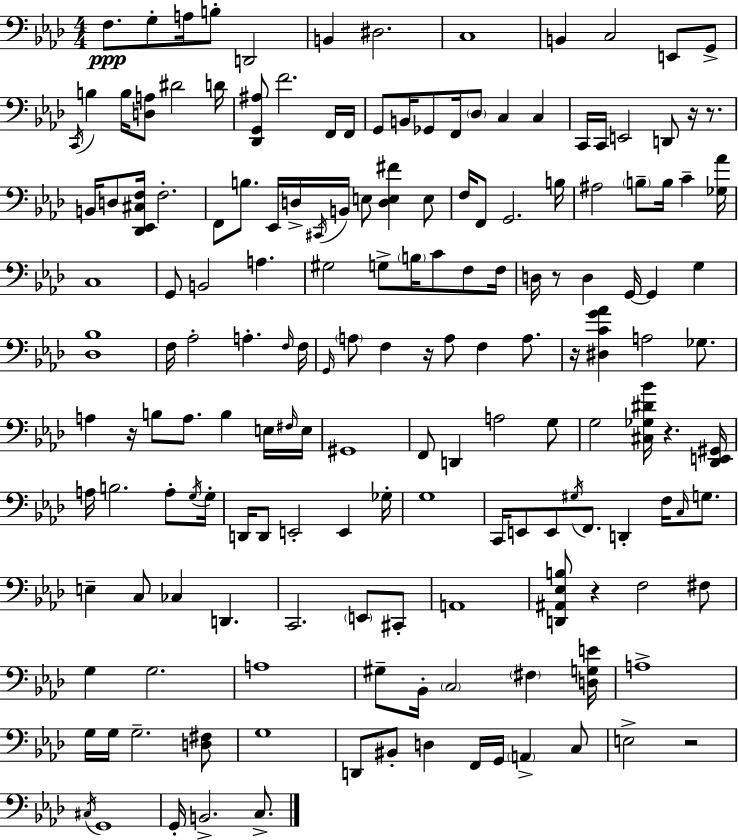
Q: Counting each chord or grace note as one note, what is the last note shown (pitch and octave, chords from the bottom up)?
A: C3